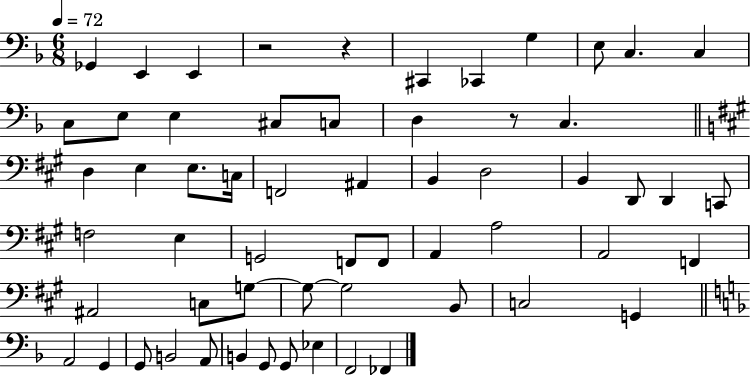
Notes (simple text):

Gb2/q E2/q E2/q R/h R/q C#2/q Cb2/q G3/q E3/e C3/q. C3/q C3/e E3/e E3/q C#3/e C3/e D3/q R/e C3/q. D3/q E3/q E3/e. C3/s F2/h A#2/q B2/q D3/h B2/q D2/e D2/q C2/e F3/h E3/q G2/h F2/e F2/e A2/q A3/h A2/h F2/q A#2/h C3/e G3/e G3/e G3/h B2/e C3/h G2/q A2/h G2/q G2/e B2/h A2/e B2/q G2/e G2/e Eb3/q F2/h Fb2/q